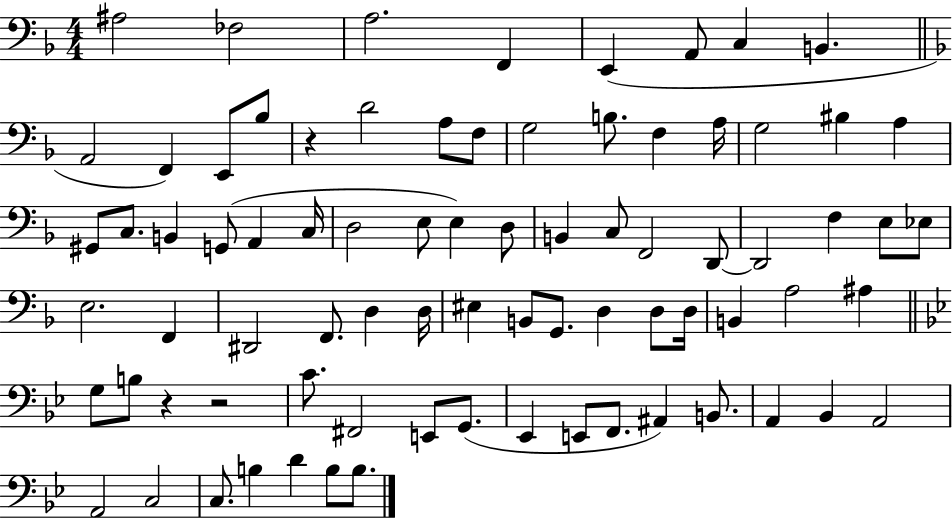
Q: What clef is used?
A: bass